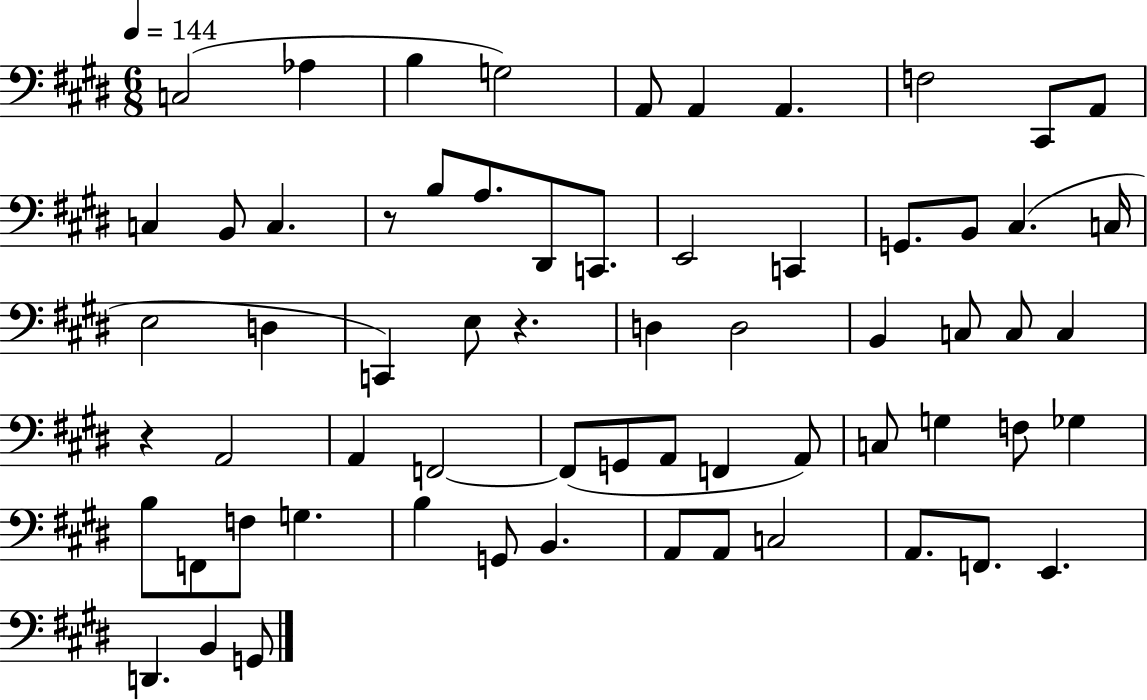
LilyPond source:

{
  \clef bass
  \numericTimeSignature
  \time 6/8
  \key e \major
  \tempo 4 = 144
  c2( aes4 | b4 g2) | a,8 a,4 a,4. | f2 cis,8 a,8 | \break c4 b,8 c4. | r8 b8 a8. dis,8 c,8. | e,2 c,4 | g,8. b,8 cis4.( c16 | \break e2 d4 | c,4) e8 r4. | d4 d2 | b,4 c8 c8 c4 | \break r4 a,2 | a,4 f,2~ | f,8( g,8 a,8 f,4 a,8) | c8 g4 f8 ges4 | \break b8 f,8 f8 g4. | b4 g,8 b,4. | a,8 a,8 c2 | a,8. f,8. e,4. | \break d,4. b,4 g,8 | \bar "|."
}